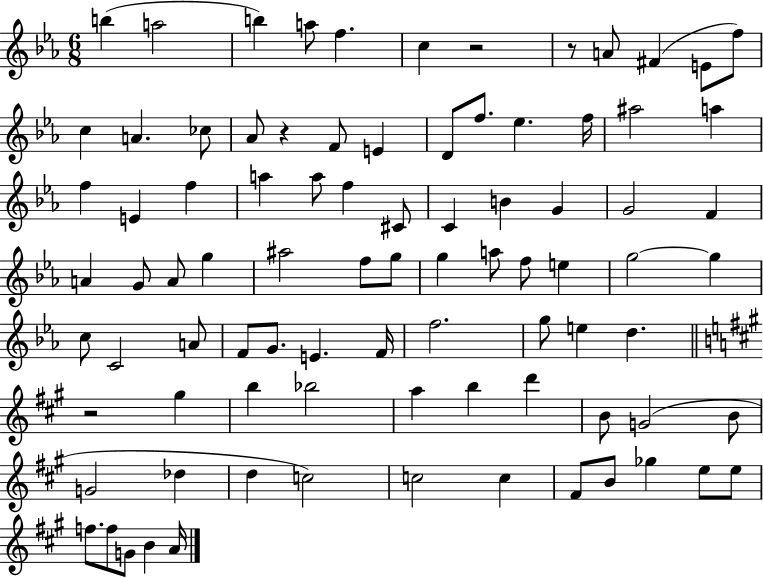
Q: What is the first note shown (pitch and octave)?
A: B5